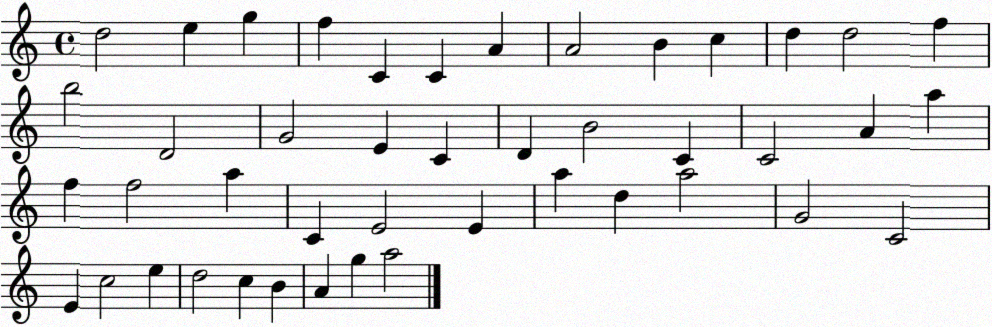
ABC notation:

X:1
T:
M:C
L:1/8
K:C
d4 e2 g2 | f2 C2 C2 A2 | A4 B2 c2 | d2 d4 f2 |
b4 D4 | G4 E2 C2 | D2 B4 C2 | C4 A2 a2 |
f2 f4 a2 | C2 E4 E2 | a2 d2 a4 | G4 C4 |
E2 c4 e2 | d4 c2 B2 | A2 g2 a4 |]